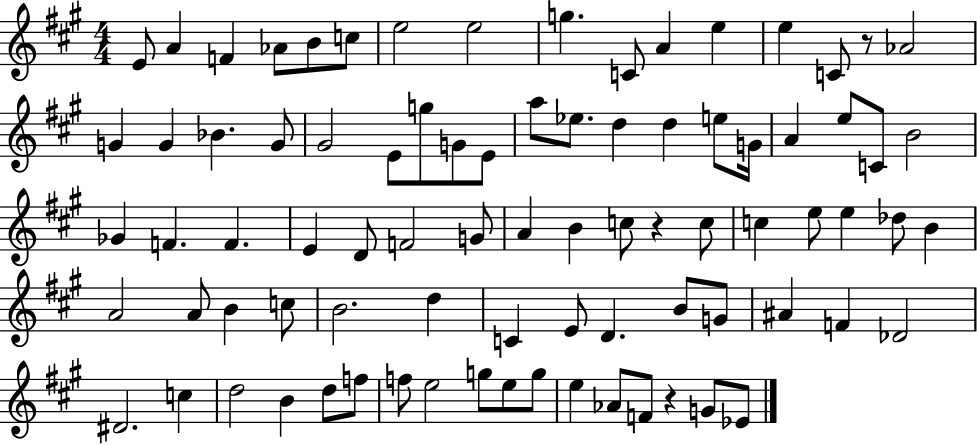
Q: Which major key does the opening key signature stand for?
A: A major